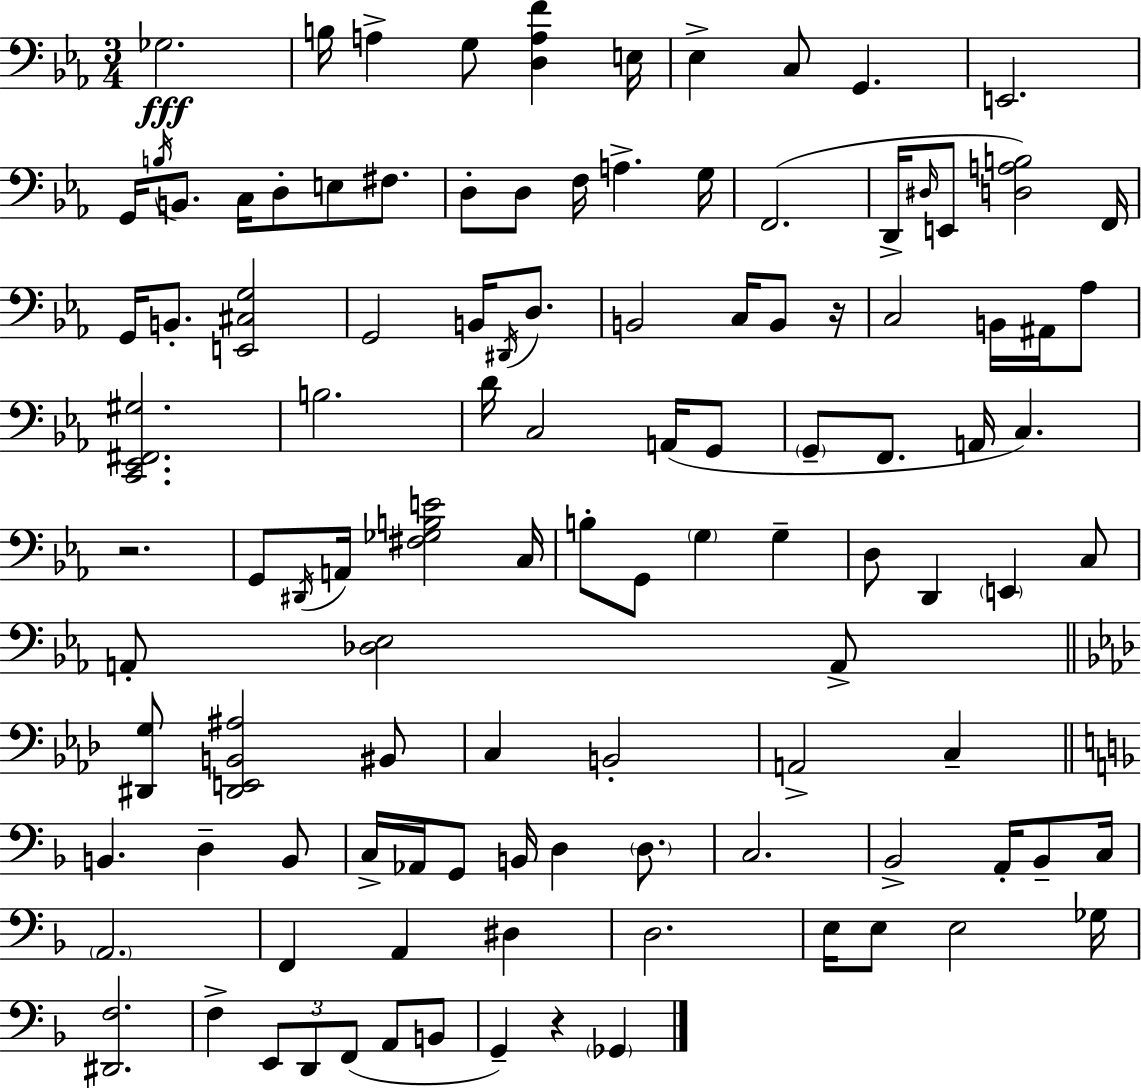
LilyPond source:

{
  \clef bass
  \numericTimeSignature
  \time 3/4
  \key c \minor
  ges2.\fff | b16 a4-> g8 <d a f'>4 e16 | ees4-> c8 g,4. | e,2. | \break g,16 \acciaccatura { b16 } b,8. c16 d8-. e8 fis8. | d8-. d8 f16 a4.-> g16 | f,2.( | d,16-> \grace { dis16 } e,8 <d a b>2) f,16 | \break g,16 b,8.-. <e, cis g>2 | g,2 b,16 \acciaccatura { dis,16 } d8. | b,2 c16 b,8 r16 | c2 b,16 ais,16 aes8 | \break <c, ees, fis, gis>2. | b2. | d'16 c2 a,16( g,8 | \parenthesize g,8-- f,8. a,16 c4.) | \break r2. | g,8 \acciaccatura { dis,16 } a,16 <fis ges b e'>2 c16 | b8-. g,8 \parenthesize g4 g4-- | d8 d,4 \parenthesize e,4 c8 | \break a,8-. <des ees>2 a,8-> | \bar "||" \break \key aes \major <dis, g>8 <dis, e, b, ais>2 bis,8 | c4 b,2-. | a,2-> c4-- | \bar "||" \break \key f \major b,4. d4-- b,8 | c16-> aes,16 g,8 b,16 d4 \parenthesize d8. | c2. | bes,2-> a,16-. bes,8-- c16 | \break \parenthesize a,2. | f,4 a,4 dis4 | d2. | e16 e8 e2 ges16 | \break <dis, f>2. | f4-> \tuplet 3/2 { e,8 d,8 f,8( } a,8 b,8 | g,4--) r4 \parenthesize ges,4 | \bar "|."
}